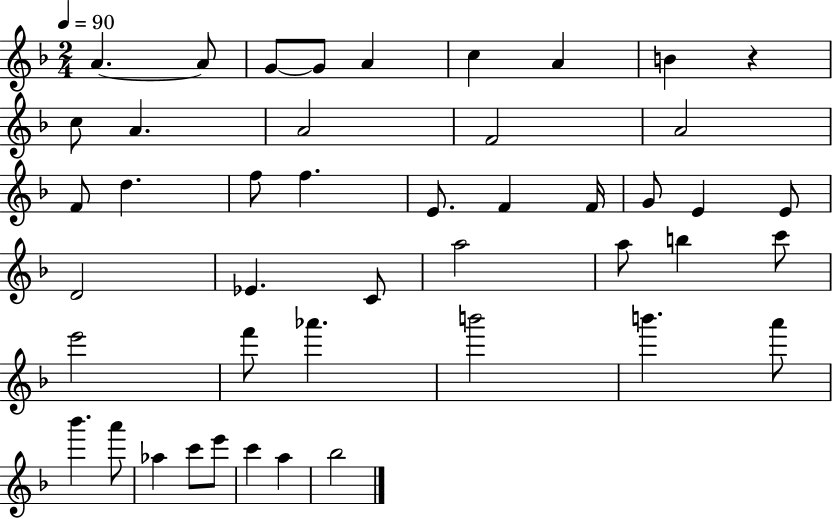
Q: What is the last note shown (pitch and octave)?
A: Bb5